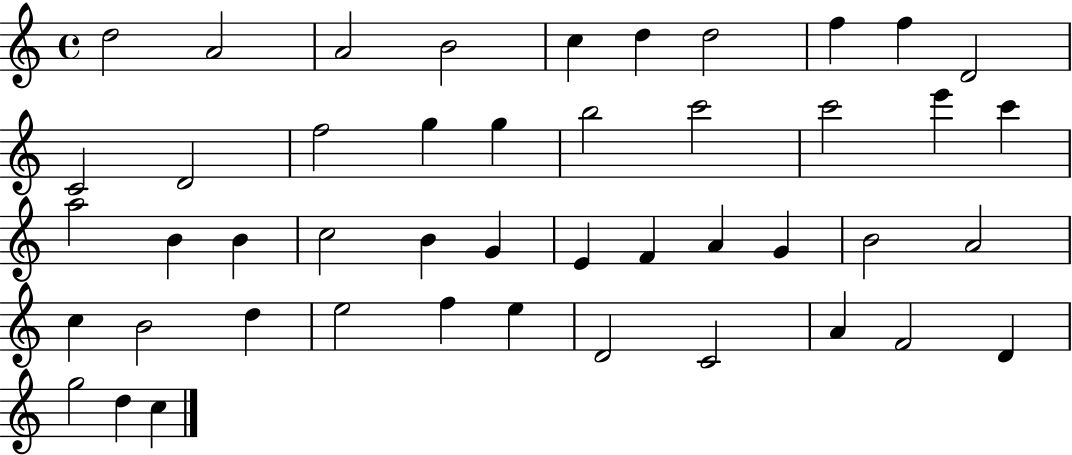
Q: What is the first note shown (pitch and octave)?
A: D5